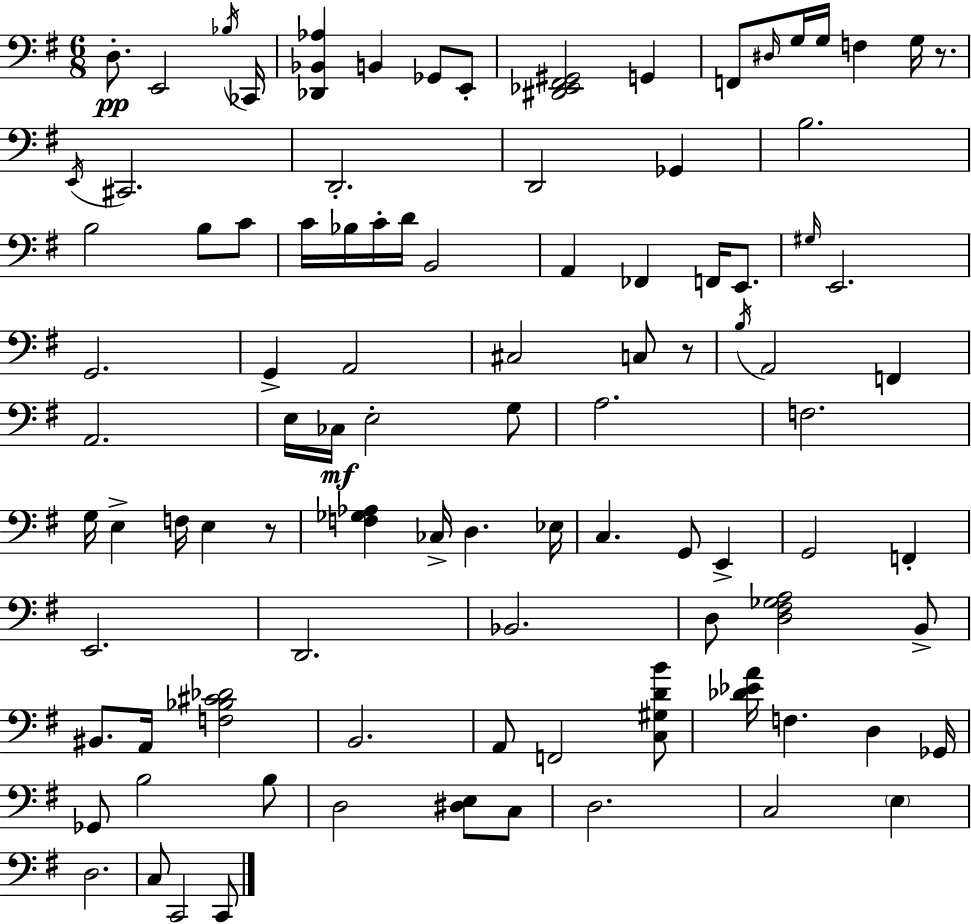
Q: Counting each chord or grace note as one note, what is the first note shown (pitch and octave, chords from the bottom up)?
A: D3